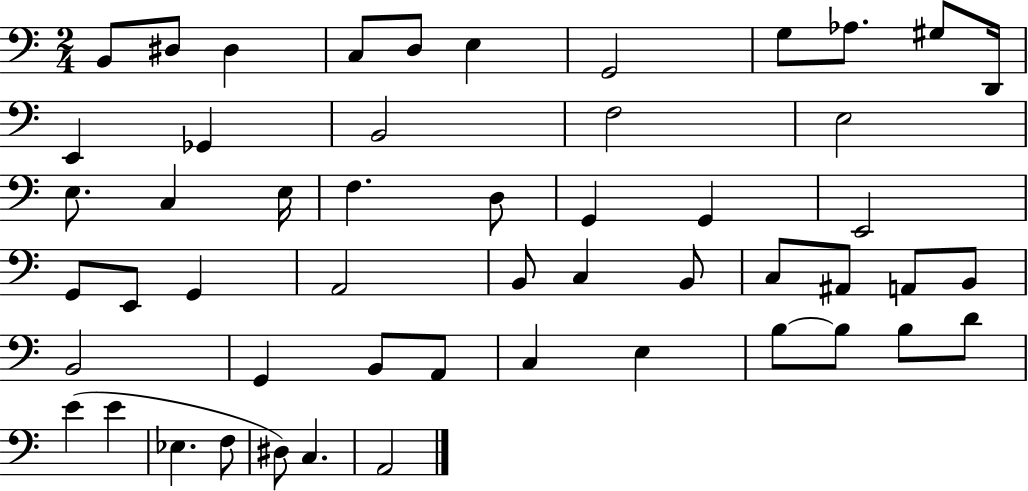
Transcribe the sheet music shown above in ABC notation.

X:1
T:
M:2/4
L:1/8
K:C clef=bass
B,, ^D, ^D,2 | C, D, E,2 | G,,4 | G, _A,3/2 ^G, D,,/2 |
E,,2 _G,,2 | B,,4 | F,4 | E,4 |
E,3/2 C,2 E,/2 | F,3 D, | G,,2 G,,2 | E,,4 |
G,, E,, G,,2 | A,,4 | B,, C,2 B,, | C, ^A,, =A,, B,, |
B,,4 | G,,2 B,, A,, | C,2 E,2 | B,- B, B, D |
(E2 E2 | _E,3 F, | ^D,) C,3 | A,,4 |]